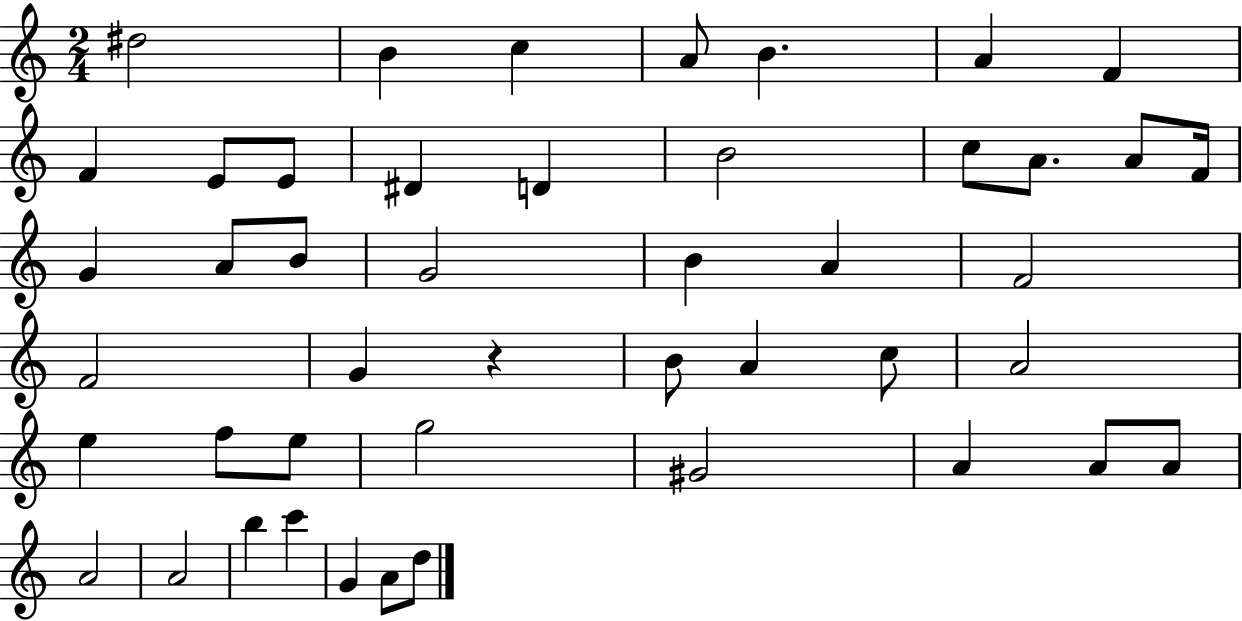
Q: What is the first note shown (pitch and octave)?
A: D#5